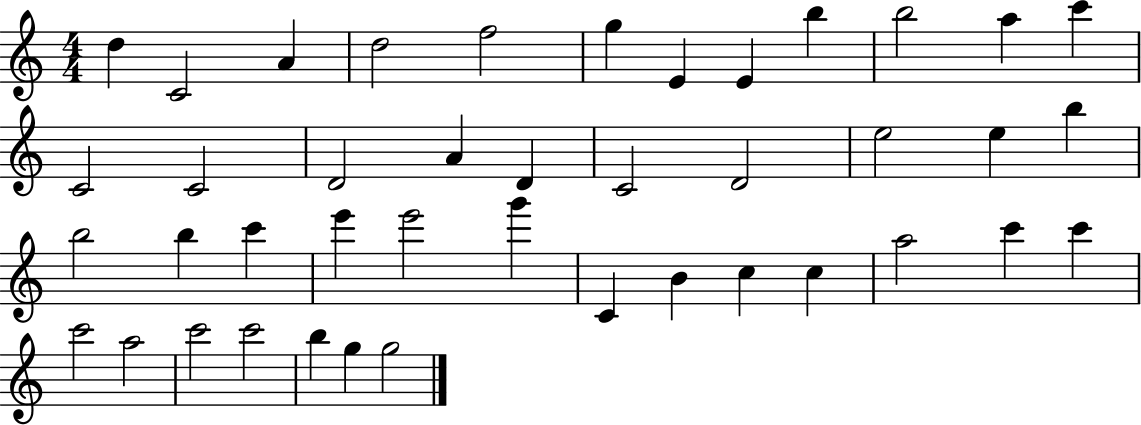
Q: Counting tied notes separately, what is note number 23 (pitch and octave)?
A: B5